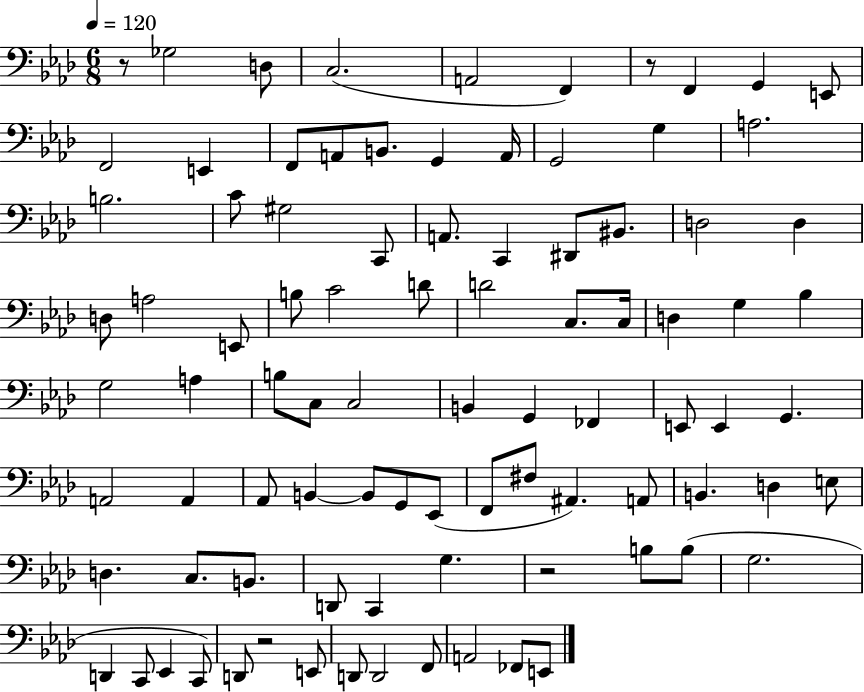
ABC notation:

X:1
T:
M:6/8
L:1/8
Q:1/4=120
K:Ab clef=bass
z _G,4 =D, | (C,6 | =A,,4 F,,2) | z F,,2 G,,2 =E,, |
F,,4 =E,,2 | F,, =A,, =B,,3/2 G,,2 =A,,/2 | G,,4 G,2 | =A,6 |
=B,6 | C ^G,4 C,, | =A,,3/2 C,,2 ^D,, ^B,,3/2 | =D,4 =D,2 |
=D, =A,4 =E,, | =B, C4 =D | =D4 C,3/2 C,/2 | =D,2 G,2 B,2 |
G,4 =A,2 | =B, C, C,4 | =B,,2 G,,2 _F,,2 | =E,, =E,,2 G,,3 |
=A,,4 =A,,2 | A,, =B,,2- =B,, G,, (E,, | F,, ^F, ^A,,3) =A,, | =B,,3 =D,2 =E, |
=D,3 C,3/2 =B,,3/2 | =D,, C,,2 G,3 | z4 =B, (=B, | G,6 |
=D,,2 C,, E,,2 C,,) | =D,, z4 =E,, | =D,, =D,,4 F,, | =A,,4 _F,, =E,, |]